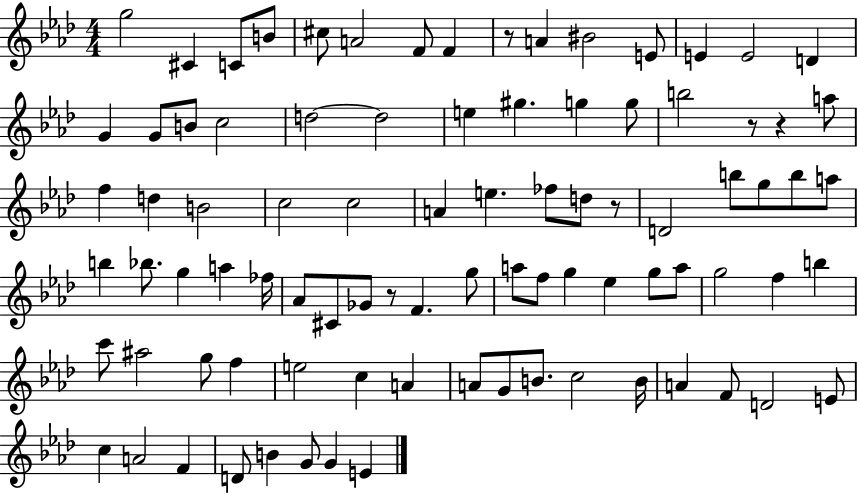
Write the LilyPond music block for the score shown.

{
  \clef treble
  \numericTimeSignature
  \time 4/4
  \key aes \major
  g''2 cis'4 c'8 b'8 | cis''8 a'2 f'8 f'4 | r8 a'4 bis'2 e'8 | e'4 e'2 d'4 | \break g'4 g'8 b'8 c''2 | d''2~ d''2 | e''4 gis''4. g''4 g''8 | b''2 r8 r4 a''8 | \break f''4 d''4 b'2 | c''2 c''2 | a'4 e''4. fes''8 d''8 r8 | d'2 b''8 g''8 b''8 a''8 | \break b''4 bes''8. g''4 a''4 fes''16 | aes'8 cis'8 ges'8 r8 f'4. g''8 | a''8 f''8 g''4 ees''4 g''8 a''8 | g''2 f''4 b''4 | \break c'''8 ais''2 g''8 f''4 | e''2 c''4 a'4 | a'8 g'8 b'8. c''2 b'16 | a'4 f'8 d'2 e'8 | \break c''4 a'2 f'4 | d'8 b'4 g'8 g'4 e'4 | \bar "|."
}